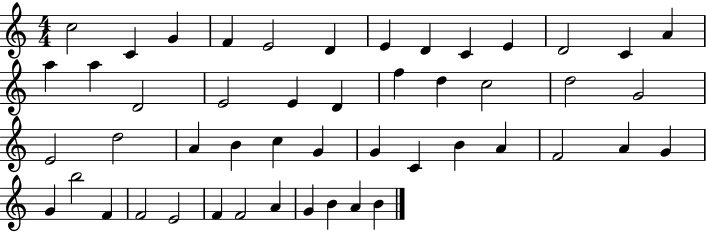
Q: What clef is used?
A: treble